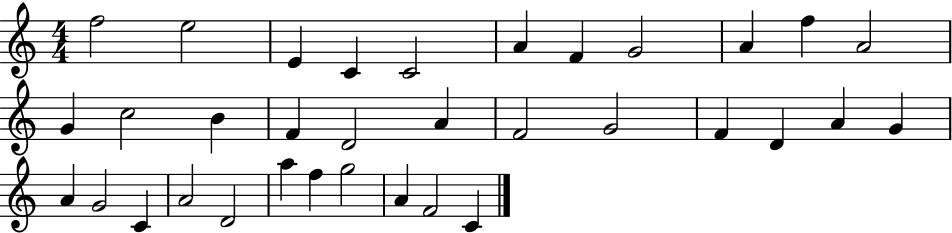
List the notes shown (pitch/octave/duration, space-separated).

F5/h E5/h E4/q C4/q C4/h A4/q F4/q G4/h A4/q F5/q A4/h G4/q C5/h B4/q F4/q D4/h A4/q F4/h G4/h F4/q D4/q A4/q G4/q A4/q G4/h C4/q A4/h D4/h A5/q F5/q G5/h A4/q F4/h C4/q